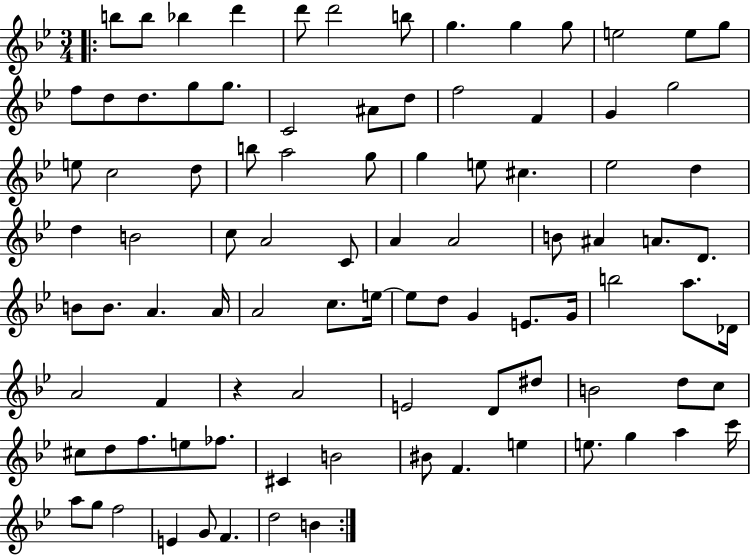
X:1
T:
M:3/4
L:1/8
K:Bb
|: =b =b _b2 d'2 | d' d'4 =b | g3 g2 g | =e4 =e g |
f d d3/2 g g3/2 | C4 ^A d | f4 F2 | G2 g4 |
=e c4 d | =b a4 g | g2 =e ^c3 | e4 d2 |
d2 =B4 | c A4 C | A2 A4 | =B ^A2 =A3/2 D3/2 |
=B =B3/2 A3 A/2 | A4 c3/2 =e/2- | =e d G2 =E3/2 G/2 | =b4 a3/2 _D/2 |
A4 F2 | z2 A4 | =E4 D ^d | =B4 d c |
^c d f3/2 =e _f3/2 | ^C2 =B4 | ^B F3 =e2 | =e3/2 g2 a2 c'/2 |
a g f4 | =E2 G F3 | d4 =B2 :|